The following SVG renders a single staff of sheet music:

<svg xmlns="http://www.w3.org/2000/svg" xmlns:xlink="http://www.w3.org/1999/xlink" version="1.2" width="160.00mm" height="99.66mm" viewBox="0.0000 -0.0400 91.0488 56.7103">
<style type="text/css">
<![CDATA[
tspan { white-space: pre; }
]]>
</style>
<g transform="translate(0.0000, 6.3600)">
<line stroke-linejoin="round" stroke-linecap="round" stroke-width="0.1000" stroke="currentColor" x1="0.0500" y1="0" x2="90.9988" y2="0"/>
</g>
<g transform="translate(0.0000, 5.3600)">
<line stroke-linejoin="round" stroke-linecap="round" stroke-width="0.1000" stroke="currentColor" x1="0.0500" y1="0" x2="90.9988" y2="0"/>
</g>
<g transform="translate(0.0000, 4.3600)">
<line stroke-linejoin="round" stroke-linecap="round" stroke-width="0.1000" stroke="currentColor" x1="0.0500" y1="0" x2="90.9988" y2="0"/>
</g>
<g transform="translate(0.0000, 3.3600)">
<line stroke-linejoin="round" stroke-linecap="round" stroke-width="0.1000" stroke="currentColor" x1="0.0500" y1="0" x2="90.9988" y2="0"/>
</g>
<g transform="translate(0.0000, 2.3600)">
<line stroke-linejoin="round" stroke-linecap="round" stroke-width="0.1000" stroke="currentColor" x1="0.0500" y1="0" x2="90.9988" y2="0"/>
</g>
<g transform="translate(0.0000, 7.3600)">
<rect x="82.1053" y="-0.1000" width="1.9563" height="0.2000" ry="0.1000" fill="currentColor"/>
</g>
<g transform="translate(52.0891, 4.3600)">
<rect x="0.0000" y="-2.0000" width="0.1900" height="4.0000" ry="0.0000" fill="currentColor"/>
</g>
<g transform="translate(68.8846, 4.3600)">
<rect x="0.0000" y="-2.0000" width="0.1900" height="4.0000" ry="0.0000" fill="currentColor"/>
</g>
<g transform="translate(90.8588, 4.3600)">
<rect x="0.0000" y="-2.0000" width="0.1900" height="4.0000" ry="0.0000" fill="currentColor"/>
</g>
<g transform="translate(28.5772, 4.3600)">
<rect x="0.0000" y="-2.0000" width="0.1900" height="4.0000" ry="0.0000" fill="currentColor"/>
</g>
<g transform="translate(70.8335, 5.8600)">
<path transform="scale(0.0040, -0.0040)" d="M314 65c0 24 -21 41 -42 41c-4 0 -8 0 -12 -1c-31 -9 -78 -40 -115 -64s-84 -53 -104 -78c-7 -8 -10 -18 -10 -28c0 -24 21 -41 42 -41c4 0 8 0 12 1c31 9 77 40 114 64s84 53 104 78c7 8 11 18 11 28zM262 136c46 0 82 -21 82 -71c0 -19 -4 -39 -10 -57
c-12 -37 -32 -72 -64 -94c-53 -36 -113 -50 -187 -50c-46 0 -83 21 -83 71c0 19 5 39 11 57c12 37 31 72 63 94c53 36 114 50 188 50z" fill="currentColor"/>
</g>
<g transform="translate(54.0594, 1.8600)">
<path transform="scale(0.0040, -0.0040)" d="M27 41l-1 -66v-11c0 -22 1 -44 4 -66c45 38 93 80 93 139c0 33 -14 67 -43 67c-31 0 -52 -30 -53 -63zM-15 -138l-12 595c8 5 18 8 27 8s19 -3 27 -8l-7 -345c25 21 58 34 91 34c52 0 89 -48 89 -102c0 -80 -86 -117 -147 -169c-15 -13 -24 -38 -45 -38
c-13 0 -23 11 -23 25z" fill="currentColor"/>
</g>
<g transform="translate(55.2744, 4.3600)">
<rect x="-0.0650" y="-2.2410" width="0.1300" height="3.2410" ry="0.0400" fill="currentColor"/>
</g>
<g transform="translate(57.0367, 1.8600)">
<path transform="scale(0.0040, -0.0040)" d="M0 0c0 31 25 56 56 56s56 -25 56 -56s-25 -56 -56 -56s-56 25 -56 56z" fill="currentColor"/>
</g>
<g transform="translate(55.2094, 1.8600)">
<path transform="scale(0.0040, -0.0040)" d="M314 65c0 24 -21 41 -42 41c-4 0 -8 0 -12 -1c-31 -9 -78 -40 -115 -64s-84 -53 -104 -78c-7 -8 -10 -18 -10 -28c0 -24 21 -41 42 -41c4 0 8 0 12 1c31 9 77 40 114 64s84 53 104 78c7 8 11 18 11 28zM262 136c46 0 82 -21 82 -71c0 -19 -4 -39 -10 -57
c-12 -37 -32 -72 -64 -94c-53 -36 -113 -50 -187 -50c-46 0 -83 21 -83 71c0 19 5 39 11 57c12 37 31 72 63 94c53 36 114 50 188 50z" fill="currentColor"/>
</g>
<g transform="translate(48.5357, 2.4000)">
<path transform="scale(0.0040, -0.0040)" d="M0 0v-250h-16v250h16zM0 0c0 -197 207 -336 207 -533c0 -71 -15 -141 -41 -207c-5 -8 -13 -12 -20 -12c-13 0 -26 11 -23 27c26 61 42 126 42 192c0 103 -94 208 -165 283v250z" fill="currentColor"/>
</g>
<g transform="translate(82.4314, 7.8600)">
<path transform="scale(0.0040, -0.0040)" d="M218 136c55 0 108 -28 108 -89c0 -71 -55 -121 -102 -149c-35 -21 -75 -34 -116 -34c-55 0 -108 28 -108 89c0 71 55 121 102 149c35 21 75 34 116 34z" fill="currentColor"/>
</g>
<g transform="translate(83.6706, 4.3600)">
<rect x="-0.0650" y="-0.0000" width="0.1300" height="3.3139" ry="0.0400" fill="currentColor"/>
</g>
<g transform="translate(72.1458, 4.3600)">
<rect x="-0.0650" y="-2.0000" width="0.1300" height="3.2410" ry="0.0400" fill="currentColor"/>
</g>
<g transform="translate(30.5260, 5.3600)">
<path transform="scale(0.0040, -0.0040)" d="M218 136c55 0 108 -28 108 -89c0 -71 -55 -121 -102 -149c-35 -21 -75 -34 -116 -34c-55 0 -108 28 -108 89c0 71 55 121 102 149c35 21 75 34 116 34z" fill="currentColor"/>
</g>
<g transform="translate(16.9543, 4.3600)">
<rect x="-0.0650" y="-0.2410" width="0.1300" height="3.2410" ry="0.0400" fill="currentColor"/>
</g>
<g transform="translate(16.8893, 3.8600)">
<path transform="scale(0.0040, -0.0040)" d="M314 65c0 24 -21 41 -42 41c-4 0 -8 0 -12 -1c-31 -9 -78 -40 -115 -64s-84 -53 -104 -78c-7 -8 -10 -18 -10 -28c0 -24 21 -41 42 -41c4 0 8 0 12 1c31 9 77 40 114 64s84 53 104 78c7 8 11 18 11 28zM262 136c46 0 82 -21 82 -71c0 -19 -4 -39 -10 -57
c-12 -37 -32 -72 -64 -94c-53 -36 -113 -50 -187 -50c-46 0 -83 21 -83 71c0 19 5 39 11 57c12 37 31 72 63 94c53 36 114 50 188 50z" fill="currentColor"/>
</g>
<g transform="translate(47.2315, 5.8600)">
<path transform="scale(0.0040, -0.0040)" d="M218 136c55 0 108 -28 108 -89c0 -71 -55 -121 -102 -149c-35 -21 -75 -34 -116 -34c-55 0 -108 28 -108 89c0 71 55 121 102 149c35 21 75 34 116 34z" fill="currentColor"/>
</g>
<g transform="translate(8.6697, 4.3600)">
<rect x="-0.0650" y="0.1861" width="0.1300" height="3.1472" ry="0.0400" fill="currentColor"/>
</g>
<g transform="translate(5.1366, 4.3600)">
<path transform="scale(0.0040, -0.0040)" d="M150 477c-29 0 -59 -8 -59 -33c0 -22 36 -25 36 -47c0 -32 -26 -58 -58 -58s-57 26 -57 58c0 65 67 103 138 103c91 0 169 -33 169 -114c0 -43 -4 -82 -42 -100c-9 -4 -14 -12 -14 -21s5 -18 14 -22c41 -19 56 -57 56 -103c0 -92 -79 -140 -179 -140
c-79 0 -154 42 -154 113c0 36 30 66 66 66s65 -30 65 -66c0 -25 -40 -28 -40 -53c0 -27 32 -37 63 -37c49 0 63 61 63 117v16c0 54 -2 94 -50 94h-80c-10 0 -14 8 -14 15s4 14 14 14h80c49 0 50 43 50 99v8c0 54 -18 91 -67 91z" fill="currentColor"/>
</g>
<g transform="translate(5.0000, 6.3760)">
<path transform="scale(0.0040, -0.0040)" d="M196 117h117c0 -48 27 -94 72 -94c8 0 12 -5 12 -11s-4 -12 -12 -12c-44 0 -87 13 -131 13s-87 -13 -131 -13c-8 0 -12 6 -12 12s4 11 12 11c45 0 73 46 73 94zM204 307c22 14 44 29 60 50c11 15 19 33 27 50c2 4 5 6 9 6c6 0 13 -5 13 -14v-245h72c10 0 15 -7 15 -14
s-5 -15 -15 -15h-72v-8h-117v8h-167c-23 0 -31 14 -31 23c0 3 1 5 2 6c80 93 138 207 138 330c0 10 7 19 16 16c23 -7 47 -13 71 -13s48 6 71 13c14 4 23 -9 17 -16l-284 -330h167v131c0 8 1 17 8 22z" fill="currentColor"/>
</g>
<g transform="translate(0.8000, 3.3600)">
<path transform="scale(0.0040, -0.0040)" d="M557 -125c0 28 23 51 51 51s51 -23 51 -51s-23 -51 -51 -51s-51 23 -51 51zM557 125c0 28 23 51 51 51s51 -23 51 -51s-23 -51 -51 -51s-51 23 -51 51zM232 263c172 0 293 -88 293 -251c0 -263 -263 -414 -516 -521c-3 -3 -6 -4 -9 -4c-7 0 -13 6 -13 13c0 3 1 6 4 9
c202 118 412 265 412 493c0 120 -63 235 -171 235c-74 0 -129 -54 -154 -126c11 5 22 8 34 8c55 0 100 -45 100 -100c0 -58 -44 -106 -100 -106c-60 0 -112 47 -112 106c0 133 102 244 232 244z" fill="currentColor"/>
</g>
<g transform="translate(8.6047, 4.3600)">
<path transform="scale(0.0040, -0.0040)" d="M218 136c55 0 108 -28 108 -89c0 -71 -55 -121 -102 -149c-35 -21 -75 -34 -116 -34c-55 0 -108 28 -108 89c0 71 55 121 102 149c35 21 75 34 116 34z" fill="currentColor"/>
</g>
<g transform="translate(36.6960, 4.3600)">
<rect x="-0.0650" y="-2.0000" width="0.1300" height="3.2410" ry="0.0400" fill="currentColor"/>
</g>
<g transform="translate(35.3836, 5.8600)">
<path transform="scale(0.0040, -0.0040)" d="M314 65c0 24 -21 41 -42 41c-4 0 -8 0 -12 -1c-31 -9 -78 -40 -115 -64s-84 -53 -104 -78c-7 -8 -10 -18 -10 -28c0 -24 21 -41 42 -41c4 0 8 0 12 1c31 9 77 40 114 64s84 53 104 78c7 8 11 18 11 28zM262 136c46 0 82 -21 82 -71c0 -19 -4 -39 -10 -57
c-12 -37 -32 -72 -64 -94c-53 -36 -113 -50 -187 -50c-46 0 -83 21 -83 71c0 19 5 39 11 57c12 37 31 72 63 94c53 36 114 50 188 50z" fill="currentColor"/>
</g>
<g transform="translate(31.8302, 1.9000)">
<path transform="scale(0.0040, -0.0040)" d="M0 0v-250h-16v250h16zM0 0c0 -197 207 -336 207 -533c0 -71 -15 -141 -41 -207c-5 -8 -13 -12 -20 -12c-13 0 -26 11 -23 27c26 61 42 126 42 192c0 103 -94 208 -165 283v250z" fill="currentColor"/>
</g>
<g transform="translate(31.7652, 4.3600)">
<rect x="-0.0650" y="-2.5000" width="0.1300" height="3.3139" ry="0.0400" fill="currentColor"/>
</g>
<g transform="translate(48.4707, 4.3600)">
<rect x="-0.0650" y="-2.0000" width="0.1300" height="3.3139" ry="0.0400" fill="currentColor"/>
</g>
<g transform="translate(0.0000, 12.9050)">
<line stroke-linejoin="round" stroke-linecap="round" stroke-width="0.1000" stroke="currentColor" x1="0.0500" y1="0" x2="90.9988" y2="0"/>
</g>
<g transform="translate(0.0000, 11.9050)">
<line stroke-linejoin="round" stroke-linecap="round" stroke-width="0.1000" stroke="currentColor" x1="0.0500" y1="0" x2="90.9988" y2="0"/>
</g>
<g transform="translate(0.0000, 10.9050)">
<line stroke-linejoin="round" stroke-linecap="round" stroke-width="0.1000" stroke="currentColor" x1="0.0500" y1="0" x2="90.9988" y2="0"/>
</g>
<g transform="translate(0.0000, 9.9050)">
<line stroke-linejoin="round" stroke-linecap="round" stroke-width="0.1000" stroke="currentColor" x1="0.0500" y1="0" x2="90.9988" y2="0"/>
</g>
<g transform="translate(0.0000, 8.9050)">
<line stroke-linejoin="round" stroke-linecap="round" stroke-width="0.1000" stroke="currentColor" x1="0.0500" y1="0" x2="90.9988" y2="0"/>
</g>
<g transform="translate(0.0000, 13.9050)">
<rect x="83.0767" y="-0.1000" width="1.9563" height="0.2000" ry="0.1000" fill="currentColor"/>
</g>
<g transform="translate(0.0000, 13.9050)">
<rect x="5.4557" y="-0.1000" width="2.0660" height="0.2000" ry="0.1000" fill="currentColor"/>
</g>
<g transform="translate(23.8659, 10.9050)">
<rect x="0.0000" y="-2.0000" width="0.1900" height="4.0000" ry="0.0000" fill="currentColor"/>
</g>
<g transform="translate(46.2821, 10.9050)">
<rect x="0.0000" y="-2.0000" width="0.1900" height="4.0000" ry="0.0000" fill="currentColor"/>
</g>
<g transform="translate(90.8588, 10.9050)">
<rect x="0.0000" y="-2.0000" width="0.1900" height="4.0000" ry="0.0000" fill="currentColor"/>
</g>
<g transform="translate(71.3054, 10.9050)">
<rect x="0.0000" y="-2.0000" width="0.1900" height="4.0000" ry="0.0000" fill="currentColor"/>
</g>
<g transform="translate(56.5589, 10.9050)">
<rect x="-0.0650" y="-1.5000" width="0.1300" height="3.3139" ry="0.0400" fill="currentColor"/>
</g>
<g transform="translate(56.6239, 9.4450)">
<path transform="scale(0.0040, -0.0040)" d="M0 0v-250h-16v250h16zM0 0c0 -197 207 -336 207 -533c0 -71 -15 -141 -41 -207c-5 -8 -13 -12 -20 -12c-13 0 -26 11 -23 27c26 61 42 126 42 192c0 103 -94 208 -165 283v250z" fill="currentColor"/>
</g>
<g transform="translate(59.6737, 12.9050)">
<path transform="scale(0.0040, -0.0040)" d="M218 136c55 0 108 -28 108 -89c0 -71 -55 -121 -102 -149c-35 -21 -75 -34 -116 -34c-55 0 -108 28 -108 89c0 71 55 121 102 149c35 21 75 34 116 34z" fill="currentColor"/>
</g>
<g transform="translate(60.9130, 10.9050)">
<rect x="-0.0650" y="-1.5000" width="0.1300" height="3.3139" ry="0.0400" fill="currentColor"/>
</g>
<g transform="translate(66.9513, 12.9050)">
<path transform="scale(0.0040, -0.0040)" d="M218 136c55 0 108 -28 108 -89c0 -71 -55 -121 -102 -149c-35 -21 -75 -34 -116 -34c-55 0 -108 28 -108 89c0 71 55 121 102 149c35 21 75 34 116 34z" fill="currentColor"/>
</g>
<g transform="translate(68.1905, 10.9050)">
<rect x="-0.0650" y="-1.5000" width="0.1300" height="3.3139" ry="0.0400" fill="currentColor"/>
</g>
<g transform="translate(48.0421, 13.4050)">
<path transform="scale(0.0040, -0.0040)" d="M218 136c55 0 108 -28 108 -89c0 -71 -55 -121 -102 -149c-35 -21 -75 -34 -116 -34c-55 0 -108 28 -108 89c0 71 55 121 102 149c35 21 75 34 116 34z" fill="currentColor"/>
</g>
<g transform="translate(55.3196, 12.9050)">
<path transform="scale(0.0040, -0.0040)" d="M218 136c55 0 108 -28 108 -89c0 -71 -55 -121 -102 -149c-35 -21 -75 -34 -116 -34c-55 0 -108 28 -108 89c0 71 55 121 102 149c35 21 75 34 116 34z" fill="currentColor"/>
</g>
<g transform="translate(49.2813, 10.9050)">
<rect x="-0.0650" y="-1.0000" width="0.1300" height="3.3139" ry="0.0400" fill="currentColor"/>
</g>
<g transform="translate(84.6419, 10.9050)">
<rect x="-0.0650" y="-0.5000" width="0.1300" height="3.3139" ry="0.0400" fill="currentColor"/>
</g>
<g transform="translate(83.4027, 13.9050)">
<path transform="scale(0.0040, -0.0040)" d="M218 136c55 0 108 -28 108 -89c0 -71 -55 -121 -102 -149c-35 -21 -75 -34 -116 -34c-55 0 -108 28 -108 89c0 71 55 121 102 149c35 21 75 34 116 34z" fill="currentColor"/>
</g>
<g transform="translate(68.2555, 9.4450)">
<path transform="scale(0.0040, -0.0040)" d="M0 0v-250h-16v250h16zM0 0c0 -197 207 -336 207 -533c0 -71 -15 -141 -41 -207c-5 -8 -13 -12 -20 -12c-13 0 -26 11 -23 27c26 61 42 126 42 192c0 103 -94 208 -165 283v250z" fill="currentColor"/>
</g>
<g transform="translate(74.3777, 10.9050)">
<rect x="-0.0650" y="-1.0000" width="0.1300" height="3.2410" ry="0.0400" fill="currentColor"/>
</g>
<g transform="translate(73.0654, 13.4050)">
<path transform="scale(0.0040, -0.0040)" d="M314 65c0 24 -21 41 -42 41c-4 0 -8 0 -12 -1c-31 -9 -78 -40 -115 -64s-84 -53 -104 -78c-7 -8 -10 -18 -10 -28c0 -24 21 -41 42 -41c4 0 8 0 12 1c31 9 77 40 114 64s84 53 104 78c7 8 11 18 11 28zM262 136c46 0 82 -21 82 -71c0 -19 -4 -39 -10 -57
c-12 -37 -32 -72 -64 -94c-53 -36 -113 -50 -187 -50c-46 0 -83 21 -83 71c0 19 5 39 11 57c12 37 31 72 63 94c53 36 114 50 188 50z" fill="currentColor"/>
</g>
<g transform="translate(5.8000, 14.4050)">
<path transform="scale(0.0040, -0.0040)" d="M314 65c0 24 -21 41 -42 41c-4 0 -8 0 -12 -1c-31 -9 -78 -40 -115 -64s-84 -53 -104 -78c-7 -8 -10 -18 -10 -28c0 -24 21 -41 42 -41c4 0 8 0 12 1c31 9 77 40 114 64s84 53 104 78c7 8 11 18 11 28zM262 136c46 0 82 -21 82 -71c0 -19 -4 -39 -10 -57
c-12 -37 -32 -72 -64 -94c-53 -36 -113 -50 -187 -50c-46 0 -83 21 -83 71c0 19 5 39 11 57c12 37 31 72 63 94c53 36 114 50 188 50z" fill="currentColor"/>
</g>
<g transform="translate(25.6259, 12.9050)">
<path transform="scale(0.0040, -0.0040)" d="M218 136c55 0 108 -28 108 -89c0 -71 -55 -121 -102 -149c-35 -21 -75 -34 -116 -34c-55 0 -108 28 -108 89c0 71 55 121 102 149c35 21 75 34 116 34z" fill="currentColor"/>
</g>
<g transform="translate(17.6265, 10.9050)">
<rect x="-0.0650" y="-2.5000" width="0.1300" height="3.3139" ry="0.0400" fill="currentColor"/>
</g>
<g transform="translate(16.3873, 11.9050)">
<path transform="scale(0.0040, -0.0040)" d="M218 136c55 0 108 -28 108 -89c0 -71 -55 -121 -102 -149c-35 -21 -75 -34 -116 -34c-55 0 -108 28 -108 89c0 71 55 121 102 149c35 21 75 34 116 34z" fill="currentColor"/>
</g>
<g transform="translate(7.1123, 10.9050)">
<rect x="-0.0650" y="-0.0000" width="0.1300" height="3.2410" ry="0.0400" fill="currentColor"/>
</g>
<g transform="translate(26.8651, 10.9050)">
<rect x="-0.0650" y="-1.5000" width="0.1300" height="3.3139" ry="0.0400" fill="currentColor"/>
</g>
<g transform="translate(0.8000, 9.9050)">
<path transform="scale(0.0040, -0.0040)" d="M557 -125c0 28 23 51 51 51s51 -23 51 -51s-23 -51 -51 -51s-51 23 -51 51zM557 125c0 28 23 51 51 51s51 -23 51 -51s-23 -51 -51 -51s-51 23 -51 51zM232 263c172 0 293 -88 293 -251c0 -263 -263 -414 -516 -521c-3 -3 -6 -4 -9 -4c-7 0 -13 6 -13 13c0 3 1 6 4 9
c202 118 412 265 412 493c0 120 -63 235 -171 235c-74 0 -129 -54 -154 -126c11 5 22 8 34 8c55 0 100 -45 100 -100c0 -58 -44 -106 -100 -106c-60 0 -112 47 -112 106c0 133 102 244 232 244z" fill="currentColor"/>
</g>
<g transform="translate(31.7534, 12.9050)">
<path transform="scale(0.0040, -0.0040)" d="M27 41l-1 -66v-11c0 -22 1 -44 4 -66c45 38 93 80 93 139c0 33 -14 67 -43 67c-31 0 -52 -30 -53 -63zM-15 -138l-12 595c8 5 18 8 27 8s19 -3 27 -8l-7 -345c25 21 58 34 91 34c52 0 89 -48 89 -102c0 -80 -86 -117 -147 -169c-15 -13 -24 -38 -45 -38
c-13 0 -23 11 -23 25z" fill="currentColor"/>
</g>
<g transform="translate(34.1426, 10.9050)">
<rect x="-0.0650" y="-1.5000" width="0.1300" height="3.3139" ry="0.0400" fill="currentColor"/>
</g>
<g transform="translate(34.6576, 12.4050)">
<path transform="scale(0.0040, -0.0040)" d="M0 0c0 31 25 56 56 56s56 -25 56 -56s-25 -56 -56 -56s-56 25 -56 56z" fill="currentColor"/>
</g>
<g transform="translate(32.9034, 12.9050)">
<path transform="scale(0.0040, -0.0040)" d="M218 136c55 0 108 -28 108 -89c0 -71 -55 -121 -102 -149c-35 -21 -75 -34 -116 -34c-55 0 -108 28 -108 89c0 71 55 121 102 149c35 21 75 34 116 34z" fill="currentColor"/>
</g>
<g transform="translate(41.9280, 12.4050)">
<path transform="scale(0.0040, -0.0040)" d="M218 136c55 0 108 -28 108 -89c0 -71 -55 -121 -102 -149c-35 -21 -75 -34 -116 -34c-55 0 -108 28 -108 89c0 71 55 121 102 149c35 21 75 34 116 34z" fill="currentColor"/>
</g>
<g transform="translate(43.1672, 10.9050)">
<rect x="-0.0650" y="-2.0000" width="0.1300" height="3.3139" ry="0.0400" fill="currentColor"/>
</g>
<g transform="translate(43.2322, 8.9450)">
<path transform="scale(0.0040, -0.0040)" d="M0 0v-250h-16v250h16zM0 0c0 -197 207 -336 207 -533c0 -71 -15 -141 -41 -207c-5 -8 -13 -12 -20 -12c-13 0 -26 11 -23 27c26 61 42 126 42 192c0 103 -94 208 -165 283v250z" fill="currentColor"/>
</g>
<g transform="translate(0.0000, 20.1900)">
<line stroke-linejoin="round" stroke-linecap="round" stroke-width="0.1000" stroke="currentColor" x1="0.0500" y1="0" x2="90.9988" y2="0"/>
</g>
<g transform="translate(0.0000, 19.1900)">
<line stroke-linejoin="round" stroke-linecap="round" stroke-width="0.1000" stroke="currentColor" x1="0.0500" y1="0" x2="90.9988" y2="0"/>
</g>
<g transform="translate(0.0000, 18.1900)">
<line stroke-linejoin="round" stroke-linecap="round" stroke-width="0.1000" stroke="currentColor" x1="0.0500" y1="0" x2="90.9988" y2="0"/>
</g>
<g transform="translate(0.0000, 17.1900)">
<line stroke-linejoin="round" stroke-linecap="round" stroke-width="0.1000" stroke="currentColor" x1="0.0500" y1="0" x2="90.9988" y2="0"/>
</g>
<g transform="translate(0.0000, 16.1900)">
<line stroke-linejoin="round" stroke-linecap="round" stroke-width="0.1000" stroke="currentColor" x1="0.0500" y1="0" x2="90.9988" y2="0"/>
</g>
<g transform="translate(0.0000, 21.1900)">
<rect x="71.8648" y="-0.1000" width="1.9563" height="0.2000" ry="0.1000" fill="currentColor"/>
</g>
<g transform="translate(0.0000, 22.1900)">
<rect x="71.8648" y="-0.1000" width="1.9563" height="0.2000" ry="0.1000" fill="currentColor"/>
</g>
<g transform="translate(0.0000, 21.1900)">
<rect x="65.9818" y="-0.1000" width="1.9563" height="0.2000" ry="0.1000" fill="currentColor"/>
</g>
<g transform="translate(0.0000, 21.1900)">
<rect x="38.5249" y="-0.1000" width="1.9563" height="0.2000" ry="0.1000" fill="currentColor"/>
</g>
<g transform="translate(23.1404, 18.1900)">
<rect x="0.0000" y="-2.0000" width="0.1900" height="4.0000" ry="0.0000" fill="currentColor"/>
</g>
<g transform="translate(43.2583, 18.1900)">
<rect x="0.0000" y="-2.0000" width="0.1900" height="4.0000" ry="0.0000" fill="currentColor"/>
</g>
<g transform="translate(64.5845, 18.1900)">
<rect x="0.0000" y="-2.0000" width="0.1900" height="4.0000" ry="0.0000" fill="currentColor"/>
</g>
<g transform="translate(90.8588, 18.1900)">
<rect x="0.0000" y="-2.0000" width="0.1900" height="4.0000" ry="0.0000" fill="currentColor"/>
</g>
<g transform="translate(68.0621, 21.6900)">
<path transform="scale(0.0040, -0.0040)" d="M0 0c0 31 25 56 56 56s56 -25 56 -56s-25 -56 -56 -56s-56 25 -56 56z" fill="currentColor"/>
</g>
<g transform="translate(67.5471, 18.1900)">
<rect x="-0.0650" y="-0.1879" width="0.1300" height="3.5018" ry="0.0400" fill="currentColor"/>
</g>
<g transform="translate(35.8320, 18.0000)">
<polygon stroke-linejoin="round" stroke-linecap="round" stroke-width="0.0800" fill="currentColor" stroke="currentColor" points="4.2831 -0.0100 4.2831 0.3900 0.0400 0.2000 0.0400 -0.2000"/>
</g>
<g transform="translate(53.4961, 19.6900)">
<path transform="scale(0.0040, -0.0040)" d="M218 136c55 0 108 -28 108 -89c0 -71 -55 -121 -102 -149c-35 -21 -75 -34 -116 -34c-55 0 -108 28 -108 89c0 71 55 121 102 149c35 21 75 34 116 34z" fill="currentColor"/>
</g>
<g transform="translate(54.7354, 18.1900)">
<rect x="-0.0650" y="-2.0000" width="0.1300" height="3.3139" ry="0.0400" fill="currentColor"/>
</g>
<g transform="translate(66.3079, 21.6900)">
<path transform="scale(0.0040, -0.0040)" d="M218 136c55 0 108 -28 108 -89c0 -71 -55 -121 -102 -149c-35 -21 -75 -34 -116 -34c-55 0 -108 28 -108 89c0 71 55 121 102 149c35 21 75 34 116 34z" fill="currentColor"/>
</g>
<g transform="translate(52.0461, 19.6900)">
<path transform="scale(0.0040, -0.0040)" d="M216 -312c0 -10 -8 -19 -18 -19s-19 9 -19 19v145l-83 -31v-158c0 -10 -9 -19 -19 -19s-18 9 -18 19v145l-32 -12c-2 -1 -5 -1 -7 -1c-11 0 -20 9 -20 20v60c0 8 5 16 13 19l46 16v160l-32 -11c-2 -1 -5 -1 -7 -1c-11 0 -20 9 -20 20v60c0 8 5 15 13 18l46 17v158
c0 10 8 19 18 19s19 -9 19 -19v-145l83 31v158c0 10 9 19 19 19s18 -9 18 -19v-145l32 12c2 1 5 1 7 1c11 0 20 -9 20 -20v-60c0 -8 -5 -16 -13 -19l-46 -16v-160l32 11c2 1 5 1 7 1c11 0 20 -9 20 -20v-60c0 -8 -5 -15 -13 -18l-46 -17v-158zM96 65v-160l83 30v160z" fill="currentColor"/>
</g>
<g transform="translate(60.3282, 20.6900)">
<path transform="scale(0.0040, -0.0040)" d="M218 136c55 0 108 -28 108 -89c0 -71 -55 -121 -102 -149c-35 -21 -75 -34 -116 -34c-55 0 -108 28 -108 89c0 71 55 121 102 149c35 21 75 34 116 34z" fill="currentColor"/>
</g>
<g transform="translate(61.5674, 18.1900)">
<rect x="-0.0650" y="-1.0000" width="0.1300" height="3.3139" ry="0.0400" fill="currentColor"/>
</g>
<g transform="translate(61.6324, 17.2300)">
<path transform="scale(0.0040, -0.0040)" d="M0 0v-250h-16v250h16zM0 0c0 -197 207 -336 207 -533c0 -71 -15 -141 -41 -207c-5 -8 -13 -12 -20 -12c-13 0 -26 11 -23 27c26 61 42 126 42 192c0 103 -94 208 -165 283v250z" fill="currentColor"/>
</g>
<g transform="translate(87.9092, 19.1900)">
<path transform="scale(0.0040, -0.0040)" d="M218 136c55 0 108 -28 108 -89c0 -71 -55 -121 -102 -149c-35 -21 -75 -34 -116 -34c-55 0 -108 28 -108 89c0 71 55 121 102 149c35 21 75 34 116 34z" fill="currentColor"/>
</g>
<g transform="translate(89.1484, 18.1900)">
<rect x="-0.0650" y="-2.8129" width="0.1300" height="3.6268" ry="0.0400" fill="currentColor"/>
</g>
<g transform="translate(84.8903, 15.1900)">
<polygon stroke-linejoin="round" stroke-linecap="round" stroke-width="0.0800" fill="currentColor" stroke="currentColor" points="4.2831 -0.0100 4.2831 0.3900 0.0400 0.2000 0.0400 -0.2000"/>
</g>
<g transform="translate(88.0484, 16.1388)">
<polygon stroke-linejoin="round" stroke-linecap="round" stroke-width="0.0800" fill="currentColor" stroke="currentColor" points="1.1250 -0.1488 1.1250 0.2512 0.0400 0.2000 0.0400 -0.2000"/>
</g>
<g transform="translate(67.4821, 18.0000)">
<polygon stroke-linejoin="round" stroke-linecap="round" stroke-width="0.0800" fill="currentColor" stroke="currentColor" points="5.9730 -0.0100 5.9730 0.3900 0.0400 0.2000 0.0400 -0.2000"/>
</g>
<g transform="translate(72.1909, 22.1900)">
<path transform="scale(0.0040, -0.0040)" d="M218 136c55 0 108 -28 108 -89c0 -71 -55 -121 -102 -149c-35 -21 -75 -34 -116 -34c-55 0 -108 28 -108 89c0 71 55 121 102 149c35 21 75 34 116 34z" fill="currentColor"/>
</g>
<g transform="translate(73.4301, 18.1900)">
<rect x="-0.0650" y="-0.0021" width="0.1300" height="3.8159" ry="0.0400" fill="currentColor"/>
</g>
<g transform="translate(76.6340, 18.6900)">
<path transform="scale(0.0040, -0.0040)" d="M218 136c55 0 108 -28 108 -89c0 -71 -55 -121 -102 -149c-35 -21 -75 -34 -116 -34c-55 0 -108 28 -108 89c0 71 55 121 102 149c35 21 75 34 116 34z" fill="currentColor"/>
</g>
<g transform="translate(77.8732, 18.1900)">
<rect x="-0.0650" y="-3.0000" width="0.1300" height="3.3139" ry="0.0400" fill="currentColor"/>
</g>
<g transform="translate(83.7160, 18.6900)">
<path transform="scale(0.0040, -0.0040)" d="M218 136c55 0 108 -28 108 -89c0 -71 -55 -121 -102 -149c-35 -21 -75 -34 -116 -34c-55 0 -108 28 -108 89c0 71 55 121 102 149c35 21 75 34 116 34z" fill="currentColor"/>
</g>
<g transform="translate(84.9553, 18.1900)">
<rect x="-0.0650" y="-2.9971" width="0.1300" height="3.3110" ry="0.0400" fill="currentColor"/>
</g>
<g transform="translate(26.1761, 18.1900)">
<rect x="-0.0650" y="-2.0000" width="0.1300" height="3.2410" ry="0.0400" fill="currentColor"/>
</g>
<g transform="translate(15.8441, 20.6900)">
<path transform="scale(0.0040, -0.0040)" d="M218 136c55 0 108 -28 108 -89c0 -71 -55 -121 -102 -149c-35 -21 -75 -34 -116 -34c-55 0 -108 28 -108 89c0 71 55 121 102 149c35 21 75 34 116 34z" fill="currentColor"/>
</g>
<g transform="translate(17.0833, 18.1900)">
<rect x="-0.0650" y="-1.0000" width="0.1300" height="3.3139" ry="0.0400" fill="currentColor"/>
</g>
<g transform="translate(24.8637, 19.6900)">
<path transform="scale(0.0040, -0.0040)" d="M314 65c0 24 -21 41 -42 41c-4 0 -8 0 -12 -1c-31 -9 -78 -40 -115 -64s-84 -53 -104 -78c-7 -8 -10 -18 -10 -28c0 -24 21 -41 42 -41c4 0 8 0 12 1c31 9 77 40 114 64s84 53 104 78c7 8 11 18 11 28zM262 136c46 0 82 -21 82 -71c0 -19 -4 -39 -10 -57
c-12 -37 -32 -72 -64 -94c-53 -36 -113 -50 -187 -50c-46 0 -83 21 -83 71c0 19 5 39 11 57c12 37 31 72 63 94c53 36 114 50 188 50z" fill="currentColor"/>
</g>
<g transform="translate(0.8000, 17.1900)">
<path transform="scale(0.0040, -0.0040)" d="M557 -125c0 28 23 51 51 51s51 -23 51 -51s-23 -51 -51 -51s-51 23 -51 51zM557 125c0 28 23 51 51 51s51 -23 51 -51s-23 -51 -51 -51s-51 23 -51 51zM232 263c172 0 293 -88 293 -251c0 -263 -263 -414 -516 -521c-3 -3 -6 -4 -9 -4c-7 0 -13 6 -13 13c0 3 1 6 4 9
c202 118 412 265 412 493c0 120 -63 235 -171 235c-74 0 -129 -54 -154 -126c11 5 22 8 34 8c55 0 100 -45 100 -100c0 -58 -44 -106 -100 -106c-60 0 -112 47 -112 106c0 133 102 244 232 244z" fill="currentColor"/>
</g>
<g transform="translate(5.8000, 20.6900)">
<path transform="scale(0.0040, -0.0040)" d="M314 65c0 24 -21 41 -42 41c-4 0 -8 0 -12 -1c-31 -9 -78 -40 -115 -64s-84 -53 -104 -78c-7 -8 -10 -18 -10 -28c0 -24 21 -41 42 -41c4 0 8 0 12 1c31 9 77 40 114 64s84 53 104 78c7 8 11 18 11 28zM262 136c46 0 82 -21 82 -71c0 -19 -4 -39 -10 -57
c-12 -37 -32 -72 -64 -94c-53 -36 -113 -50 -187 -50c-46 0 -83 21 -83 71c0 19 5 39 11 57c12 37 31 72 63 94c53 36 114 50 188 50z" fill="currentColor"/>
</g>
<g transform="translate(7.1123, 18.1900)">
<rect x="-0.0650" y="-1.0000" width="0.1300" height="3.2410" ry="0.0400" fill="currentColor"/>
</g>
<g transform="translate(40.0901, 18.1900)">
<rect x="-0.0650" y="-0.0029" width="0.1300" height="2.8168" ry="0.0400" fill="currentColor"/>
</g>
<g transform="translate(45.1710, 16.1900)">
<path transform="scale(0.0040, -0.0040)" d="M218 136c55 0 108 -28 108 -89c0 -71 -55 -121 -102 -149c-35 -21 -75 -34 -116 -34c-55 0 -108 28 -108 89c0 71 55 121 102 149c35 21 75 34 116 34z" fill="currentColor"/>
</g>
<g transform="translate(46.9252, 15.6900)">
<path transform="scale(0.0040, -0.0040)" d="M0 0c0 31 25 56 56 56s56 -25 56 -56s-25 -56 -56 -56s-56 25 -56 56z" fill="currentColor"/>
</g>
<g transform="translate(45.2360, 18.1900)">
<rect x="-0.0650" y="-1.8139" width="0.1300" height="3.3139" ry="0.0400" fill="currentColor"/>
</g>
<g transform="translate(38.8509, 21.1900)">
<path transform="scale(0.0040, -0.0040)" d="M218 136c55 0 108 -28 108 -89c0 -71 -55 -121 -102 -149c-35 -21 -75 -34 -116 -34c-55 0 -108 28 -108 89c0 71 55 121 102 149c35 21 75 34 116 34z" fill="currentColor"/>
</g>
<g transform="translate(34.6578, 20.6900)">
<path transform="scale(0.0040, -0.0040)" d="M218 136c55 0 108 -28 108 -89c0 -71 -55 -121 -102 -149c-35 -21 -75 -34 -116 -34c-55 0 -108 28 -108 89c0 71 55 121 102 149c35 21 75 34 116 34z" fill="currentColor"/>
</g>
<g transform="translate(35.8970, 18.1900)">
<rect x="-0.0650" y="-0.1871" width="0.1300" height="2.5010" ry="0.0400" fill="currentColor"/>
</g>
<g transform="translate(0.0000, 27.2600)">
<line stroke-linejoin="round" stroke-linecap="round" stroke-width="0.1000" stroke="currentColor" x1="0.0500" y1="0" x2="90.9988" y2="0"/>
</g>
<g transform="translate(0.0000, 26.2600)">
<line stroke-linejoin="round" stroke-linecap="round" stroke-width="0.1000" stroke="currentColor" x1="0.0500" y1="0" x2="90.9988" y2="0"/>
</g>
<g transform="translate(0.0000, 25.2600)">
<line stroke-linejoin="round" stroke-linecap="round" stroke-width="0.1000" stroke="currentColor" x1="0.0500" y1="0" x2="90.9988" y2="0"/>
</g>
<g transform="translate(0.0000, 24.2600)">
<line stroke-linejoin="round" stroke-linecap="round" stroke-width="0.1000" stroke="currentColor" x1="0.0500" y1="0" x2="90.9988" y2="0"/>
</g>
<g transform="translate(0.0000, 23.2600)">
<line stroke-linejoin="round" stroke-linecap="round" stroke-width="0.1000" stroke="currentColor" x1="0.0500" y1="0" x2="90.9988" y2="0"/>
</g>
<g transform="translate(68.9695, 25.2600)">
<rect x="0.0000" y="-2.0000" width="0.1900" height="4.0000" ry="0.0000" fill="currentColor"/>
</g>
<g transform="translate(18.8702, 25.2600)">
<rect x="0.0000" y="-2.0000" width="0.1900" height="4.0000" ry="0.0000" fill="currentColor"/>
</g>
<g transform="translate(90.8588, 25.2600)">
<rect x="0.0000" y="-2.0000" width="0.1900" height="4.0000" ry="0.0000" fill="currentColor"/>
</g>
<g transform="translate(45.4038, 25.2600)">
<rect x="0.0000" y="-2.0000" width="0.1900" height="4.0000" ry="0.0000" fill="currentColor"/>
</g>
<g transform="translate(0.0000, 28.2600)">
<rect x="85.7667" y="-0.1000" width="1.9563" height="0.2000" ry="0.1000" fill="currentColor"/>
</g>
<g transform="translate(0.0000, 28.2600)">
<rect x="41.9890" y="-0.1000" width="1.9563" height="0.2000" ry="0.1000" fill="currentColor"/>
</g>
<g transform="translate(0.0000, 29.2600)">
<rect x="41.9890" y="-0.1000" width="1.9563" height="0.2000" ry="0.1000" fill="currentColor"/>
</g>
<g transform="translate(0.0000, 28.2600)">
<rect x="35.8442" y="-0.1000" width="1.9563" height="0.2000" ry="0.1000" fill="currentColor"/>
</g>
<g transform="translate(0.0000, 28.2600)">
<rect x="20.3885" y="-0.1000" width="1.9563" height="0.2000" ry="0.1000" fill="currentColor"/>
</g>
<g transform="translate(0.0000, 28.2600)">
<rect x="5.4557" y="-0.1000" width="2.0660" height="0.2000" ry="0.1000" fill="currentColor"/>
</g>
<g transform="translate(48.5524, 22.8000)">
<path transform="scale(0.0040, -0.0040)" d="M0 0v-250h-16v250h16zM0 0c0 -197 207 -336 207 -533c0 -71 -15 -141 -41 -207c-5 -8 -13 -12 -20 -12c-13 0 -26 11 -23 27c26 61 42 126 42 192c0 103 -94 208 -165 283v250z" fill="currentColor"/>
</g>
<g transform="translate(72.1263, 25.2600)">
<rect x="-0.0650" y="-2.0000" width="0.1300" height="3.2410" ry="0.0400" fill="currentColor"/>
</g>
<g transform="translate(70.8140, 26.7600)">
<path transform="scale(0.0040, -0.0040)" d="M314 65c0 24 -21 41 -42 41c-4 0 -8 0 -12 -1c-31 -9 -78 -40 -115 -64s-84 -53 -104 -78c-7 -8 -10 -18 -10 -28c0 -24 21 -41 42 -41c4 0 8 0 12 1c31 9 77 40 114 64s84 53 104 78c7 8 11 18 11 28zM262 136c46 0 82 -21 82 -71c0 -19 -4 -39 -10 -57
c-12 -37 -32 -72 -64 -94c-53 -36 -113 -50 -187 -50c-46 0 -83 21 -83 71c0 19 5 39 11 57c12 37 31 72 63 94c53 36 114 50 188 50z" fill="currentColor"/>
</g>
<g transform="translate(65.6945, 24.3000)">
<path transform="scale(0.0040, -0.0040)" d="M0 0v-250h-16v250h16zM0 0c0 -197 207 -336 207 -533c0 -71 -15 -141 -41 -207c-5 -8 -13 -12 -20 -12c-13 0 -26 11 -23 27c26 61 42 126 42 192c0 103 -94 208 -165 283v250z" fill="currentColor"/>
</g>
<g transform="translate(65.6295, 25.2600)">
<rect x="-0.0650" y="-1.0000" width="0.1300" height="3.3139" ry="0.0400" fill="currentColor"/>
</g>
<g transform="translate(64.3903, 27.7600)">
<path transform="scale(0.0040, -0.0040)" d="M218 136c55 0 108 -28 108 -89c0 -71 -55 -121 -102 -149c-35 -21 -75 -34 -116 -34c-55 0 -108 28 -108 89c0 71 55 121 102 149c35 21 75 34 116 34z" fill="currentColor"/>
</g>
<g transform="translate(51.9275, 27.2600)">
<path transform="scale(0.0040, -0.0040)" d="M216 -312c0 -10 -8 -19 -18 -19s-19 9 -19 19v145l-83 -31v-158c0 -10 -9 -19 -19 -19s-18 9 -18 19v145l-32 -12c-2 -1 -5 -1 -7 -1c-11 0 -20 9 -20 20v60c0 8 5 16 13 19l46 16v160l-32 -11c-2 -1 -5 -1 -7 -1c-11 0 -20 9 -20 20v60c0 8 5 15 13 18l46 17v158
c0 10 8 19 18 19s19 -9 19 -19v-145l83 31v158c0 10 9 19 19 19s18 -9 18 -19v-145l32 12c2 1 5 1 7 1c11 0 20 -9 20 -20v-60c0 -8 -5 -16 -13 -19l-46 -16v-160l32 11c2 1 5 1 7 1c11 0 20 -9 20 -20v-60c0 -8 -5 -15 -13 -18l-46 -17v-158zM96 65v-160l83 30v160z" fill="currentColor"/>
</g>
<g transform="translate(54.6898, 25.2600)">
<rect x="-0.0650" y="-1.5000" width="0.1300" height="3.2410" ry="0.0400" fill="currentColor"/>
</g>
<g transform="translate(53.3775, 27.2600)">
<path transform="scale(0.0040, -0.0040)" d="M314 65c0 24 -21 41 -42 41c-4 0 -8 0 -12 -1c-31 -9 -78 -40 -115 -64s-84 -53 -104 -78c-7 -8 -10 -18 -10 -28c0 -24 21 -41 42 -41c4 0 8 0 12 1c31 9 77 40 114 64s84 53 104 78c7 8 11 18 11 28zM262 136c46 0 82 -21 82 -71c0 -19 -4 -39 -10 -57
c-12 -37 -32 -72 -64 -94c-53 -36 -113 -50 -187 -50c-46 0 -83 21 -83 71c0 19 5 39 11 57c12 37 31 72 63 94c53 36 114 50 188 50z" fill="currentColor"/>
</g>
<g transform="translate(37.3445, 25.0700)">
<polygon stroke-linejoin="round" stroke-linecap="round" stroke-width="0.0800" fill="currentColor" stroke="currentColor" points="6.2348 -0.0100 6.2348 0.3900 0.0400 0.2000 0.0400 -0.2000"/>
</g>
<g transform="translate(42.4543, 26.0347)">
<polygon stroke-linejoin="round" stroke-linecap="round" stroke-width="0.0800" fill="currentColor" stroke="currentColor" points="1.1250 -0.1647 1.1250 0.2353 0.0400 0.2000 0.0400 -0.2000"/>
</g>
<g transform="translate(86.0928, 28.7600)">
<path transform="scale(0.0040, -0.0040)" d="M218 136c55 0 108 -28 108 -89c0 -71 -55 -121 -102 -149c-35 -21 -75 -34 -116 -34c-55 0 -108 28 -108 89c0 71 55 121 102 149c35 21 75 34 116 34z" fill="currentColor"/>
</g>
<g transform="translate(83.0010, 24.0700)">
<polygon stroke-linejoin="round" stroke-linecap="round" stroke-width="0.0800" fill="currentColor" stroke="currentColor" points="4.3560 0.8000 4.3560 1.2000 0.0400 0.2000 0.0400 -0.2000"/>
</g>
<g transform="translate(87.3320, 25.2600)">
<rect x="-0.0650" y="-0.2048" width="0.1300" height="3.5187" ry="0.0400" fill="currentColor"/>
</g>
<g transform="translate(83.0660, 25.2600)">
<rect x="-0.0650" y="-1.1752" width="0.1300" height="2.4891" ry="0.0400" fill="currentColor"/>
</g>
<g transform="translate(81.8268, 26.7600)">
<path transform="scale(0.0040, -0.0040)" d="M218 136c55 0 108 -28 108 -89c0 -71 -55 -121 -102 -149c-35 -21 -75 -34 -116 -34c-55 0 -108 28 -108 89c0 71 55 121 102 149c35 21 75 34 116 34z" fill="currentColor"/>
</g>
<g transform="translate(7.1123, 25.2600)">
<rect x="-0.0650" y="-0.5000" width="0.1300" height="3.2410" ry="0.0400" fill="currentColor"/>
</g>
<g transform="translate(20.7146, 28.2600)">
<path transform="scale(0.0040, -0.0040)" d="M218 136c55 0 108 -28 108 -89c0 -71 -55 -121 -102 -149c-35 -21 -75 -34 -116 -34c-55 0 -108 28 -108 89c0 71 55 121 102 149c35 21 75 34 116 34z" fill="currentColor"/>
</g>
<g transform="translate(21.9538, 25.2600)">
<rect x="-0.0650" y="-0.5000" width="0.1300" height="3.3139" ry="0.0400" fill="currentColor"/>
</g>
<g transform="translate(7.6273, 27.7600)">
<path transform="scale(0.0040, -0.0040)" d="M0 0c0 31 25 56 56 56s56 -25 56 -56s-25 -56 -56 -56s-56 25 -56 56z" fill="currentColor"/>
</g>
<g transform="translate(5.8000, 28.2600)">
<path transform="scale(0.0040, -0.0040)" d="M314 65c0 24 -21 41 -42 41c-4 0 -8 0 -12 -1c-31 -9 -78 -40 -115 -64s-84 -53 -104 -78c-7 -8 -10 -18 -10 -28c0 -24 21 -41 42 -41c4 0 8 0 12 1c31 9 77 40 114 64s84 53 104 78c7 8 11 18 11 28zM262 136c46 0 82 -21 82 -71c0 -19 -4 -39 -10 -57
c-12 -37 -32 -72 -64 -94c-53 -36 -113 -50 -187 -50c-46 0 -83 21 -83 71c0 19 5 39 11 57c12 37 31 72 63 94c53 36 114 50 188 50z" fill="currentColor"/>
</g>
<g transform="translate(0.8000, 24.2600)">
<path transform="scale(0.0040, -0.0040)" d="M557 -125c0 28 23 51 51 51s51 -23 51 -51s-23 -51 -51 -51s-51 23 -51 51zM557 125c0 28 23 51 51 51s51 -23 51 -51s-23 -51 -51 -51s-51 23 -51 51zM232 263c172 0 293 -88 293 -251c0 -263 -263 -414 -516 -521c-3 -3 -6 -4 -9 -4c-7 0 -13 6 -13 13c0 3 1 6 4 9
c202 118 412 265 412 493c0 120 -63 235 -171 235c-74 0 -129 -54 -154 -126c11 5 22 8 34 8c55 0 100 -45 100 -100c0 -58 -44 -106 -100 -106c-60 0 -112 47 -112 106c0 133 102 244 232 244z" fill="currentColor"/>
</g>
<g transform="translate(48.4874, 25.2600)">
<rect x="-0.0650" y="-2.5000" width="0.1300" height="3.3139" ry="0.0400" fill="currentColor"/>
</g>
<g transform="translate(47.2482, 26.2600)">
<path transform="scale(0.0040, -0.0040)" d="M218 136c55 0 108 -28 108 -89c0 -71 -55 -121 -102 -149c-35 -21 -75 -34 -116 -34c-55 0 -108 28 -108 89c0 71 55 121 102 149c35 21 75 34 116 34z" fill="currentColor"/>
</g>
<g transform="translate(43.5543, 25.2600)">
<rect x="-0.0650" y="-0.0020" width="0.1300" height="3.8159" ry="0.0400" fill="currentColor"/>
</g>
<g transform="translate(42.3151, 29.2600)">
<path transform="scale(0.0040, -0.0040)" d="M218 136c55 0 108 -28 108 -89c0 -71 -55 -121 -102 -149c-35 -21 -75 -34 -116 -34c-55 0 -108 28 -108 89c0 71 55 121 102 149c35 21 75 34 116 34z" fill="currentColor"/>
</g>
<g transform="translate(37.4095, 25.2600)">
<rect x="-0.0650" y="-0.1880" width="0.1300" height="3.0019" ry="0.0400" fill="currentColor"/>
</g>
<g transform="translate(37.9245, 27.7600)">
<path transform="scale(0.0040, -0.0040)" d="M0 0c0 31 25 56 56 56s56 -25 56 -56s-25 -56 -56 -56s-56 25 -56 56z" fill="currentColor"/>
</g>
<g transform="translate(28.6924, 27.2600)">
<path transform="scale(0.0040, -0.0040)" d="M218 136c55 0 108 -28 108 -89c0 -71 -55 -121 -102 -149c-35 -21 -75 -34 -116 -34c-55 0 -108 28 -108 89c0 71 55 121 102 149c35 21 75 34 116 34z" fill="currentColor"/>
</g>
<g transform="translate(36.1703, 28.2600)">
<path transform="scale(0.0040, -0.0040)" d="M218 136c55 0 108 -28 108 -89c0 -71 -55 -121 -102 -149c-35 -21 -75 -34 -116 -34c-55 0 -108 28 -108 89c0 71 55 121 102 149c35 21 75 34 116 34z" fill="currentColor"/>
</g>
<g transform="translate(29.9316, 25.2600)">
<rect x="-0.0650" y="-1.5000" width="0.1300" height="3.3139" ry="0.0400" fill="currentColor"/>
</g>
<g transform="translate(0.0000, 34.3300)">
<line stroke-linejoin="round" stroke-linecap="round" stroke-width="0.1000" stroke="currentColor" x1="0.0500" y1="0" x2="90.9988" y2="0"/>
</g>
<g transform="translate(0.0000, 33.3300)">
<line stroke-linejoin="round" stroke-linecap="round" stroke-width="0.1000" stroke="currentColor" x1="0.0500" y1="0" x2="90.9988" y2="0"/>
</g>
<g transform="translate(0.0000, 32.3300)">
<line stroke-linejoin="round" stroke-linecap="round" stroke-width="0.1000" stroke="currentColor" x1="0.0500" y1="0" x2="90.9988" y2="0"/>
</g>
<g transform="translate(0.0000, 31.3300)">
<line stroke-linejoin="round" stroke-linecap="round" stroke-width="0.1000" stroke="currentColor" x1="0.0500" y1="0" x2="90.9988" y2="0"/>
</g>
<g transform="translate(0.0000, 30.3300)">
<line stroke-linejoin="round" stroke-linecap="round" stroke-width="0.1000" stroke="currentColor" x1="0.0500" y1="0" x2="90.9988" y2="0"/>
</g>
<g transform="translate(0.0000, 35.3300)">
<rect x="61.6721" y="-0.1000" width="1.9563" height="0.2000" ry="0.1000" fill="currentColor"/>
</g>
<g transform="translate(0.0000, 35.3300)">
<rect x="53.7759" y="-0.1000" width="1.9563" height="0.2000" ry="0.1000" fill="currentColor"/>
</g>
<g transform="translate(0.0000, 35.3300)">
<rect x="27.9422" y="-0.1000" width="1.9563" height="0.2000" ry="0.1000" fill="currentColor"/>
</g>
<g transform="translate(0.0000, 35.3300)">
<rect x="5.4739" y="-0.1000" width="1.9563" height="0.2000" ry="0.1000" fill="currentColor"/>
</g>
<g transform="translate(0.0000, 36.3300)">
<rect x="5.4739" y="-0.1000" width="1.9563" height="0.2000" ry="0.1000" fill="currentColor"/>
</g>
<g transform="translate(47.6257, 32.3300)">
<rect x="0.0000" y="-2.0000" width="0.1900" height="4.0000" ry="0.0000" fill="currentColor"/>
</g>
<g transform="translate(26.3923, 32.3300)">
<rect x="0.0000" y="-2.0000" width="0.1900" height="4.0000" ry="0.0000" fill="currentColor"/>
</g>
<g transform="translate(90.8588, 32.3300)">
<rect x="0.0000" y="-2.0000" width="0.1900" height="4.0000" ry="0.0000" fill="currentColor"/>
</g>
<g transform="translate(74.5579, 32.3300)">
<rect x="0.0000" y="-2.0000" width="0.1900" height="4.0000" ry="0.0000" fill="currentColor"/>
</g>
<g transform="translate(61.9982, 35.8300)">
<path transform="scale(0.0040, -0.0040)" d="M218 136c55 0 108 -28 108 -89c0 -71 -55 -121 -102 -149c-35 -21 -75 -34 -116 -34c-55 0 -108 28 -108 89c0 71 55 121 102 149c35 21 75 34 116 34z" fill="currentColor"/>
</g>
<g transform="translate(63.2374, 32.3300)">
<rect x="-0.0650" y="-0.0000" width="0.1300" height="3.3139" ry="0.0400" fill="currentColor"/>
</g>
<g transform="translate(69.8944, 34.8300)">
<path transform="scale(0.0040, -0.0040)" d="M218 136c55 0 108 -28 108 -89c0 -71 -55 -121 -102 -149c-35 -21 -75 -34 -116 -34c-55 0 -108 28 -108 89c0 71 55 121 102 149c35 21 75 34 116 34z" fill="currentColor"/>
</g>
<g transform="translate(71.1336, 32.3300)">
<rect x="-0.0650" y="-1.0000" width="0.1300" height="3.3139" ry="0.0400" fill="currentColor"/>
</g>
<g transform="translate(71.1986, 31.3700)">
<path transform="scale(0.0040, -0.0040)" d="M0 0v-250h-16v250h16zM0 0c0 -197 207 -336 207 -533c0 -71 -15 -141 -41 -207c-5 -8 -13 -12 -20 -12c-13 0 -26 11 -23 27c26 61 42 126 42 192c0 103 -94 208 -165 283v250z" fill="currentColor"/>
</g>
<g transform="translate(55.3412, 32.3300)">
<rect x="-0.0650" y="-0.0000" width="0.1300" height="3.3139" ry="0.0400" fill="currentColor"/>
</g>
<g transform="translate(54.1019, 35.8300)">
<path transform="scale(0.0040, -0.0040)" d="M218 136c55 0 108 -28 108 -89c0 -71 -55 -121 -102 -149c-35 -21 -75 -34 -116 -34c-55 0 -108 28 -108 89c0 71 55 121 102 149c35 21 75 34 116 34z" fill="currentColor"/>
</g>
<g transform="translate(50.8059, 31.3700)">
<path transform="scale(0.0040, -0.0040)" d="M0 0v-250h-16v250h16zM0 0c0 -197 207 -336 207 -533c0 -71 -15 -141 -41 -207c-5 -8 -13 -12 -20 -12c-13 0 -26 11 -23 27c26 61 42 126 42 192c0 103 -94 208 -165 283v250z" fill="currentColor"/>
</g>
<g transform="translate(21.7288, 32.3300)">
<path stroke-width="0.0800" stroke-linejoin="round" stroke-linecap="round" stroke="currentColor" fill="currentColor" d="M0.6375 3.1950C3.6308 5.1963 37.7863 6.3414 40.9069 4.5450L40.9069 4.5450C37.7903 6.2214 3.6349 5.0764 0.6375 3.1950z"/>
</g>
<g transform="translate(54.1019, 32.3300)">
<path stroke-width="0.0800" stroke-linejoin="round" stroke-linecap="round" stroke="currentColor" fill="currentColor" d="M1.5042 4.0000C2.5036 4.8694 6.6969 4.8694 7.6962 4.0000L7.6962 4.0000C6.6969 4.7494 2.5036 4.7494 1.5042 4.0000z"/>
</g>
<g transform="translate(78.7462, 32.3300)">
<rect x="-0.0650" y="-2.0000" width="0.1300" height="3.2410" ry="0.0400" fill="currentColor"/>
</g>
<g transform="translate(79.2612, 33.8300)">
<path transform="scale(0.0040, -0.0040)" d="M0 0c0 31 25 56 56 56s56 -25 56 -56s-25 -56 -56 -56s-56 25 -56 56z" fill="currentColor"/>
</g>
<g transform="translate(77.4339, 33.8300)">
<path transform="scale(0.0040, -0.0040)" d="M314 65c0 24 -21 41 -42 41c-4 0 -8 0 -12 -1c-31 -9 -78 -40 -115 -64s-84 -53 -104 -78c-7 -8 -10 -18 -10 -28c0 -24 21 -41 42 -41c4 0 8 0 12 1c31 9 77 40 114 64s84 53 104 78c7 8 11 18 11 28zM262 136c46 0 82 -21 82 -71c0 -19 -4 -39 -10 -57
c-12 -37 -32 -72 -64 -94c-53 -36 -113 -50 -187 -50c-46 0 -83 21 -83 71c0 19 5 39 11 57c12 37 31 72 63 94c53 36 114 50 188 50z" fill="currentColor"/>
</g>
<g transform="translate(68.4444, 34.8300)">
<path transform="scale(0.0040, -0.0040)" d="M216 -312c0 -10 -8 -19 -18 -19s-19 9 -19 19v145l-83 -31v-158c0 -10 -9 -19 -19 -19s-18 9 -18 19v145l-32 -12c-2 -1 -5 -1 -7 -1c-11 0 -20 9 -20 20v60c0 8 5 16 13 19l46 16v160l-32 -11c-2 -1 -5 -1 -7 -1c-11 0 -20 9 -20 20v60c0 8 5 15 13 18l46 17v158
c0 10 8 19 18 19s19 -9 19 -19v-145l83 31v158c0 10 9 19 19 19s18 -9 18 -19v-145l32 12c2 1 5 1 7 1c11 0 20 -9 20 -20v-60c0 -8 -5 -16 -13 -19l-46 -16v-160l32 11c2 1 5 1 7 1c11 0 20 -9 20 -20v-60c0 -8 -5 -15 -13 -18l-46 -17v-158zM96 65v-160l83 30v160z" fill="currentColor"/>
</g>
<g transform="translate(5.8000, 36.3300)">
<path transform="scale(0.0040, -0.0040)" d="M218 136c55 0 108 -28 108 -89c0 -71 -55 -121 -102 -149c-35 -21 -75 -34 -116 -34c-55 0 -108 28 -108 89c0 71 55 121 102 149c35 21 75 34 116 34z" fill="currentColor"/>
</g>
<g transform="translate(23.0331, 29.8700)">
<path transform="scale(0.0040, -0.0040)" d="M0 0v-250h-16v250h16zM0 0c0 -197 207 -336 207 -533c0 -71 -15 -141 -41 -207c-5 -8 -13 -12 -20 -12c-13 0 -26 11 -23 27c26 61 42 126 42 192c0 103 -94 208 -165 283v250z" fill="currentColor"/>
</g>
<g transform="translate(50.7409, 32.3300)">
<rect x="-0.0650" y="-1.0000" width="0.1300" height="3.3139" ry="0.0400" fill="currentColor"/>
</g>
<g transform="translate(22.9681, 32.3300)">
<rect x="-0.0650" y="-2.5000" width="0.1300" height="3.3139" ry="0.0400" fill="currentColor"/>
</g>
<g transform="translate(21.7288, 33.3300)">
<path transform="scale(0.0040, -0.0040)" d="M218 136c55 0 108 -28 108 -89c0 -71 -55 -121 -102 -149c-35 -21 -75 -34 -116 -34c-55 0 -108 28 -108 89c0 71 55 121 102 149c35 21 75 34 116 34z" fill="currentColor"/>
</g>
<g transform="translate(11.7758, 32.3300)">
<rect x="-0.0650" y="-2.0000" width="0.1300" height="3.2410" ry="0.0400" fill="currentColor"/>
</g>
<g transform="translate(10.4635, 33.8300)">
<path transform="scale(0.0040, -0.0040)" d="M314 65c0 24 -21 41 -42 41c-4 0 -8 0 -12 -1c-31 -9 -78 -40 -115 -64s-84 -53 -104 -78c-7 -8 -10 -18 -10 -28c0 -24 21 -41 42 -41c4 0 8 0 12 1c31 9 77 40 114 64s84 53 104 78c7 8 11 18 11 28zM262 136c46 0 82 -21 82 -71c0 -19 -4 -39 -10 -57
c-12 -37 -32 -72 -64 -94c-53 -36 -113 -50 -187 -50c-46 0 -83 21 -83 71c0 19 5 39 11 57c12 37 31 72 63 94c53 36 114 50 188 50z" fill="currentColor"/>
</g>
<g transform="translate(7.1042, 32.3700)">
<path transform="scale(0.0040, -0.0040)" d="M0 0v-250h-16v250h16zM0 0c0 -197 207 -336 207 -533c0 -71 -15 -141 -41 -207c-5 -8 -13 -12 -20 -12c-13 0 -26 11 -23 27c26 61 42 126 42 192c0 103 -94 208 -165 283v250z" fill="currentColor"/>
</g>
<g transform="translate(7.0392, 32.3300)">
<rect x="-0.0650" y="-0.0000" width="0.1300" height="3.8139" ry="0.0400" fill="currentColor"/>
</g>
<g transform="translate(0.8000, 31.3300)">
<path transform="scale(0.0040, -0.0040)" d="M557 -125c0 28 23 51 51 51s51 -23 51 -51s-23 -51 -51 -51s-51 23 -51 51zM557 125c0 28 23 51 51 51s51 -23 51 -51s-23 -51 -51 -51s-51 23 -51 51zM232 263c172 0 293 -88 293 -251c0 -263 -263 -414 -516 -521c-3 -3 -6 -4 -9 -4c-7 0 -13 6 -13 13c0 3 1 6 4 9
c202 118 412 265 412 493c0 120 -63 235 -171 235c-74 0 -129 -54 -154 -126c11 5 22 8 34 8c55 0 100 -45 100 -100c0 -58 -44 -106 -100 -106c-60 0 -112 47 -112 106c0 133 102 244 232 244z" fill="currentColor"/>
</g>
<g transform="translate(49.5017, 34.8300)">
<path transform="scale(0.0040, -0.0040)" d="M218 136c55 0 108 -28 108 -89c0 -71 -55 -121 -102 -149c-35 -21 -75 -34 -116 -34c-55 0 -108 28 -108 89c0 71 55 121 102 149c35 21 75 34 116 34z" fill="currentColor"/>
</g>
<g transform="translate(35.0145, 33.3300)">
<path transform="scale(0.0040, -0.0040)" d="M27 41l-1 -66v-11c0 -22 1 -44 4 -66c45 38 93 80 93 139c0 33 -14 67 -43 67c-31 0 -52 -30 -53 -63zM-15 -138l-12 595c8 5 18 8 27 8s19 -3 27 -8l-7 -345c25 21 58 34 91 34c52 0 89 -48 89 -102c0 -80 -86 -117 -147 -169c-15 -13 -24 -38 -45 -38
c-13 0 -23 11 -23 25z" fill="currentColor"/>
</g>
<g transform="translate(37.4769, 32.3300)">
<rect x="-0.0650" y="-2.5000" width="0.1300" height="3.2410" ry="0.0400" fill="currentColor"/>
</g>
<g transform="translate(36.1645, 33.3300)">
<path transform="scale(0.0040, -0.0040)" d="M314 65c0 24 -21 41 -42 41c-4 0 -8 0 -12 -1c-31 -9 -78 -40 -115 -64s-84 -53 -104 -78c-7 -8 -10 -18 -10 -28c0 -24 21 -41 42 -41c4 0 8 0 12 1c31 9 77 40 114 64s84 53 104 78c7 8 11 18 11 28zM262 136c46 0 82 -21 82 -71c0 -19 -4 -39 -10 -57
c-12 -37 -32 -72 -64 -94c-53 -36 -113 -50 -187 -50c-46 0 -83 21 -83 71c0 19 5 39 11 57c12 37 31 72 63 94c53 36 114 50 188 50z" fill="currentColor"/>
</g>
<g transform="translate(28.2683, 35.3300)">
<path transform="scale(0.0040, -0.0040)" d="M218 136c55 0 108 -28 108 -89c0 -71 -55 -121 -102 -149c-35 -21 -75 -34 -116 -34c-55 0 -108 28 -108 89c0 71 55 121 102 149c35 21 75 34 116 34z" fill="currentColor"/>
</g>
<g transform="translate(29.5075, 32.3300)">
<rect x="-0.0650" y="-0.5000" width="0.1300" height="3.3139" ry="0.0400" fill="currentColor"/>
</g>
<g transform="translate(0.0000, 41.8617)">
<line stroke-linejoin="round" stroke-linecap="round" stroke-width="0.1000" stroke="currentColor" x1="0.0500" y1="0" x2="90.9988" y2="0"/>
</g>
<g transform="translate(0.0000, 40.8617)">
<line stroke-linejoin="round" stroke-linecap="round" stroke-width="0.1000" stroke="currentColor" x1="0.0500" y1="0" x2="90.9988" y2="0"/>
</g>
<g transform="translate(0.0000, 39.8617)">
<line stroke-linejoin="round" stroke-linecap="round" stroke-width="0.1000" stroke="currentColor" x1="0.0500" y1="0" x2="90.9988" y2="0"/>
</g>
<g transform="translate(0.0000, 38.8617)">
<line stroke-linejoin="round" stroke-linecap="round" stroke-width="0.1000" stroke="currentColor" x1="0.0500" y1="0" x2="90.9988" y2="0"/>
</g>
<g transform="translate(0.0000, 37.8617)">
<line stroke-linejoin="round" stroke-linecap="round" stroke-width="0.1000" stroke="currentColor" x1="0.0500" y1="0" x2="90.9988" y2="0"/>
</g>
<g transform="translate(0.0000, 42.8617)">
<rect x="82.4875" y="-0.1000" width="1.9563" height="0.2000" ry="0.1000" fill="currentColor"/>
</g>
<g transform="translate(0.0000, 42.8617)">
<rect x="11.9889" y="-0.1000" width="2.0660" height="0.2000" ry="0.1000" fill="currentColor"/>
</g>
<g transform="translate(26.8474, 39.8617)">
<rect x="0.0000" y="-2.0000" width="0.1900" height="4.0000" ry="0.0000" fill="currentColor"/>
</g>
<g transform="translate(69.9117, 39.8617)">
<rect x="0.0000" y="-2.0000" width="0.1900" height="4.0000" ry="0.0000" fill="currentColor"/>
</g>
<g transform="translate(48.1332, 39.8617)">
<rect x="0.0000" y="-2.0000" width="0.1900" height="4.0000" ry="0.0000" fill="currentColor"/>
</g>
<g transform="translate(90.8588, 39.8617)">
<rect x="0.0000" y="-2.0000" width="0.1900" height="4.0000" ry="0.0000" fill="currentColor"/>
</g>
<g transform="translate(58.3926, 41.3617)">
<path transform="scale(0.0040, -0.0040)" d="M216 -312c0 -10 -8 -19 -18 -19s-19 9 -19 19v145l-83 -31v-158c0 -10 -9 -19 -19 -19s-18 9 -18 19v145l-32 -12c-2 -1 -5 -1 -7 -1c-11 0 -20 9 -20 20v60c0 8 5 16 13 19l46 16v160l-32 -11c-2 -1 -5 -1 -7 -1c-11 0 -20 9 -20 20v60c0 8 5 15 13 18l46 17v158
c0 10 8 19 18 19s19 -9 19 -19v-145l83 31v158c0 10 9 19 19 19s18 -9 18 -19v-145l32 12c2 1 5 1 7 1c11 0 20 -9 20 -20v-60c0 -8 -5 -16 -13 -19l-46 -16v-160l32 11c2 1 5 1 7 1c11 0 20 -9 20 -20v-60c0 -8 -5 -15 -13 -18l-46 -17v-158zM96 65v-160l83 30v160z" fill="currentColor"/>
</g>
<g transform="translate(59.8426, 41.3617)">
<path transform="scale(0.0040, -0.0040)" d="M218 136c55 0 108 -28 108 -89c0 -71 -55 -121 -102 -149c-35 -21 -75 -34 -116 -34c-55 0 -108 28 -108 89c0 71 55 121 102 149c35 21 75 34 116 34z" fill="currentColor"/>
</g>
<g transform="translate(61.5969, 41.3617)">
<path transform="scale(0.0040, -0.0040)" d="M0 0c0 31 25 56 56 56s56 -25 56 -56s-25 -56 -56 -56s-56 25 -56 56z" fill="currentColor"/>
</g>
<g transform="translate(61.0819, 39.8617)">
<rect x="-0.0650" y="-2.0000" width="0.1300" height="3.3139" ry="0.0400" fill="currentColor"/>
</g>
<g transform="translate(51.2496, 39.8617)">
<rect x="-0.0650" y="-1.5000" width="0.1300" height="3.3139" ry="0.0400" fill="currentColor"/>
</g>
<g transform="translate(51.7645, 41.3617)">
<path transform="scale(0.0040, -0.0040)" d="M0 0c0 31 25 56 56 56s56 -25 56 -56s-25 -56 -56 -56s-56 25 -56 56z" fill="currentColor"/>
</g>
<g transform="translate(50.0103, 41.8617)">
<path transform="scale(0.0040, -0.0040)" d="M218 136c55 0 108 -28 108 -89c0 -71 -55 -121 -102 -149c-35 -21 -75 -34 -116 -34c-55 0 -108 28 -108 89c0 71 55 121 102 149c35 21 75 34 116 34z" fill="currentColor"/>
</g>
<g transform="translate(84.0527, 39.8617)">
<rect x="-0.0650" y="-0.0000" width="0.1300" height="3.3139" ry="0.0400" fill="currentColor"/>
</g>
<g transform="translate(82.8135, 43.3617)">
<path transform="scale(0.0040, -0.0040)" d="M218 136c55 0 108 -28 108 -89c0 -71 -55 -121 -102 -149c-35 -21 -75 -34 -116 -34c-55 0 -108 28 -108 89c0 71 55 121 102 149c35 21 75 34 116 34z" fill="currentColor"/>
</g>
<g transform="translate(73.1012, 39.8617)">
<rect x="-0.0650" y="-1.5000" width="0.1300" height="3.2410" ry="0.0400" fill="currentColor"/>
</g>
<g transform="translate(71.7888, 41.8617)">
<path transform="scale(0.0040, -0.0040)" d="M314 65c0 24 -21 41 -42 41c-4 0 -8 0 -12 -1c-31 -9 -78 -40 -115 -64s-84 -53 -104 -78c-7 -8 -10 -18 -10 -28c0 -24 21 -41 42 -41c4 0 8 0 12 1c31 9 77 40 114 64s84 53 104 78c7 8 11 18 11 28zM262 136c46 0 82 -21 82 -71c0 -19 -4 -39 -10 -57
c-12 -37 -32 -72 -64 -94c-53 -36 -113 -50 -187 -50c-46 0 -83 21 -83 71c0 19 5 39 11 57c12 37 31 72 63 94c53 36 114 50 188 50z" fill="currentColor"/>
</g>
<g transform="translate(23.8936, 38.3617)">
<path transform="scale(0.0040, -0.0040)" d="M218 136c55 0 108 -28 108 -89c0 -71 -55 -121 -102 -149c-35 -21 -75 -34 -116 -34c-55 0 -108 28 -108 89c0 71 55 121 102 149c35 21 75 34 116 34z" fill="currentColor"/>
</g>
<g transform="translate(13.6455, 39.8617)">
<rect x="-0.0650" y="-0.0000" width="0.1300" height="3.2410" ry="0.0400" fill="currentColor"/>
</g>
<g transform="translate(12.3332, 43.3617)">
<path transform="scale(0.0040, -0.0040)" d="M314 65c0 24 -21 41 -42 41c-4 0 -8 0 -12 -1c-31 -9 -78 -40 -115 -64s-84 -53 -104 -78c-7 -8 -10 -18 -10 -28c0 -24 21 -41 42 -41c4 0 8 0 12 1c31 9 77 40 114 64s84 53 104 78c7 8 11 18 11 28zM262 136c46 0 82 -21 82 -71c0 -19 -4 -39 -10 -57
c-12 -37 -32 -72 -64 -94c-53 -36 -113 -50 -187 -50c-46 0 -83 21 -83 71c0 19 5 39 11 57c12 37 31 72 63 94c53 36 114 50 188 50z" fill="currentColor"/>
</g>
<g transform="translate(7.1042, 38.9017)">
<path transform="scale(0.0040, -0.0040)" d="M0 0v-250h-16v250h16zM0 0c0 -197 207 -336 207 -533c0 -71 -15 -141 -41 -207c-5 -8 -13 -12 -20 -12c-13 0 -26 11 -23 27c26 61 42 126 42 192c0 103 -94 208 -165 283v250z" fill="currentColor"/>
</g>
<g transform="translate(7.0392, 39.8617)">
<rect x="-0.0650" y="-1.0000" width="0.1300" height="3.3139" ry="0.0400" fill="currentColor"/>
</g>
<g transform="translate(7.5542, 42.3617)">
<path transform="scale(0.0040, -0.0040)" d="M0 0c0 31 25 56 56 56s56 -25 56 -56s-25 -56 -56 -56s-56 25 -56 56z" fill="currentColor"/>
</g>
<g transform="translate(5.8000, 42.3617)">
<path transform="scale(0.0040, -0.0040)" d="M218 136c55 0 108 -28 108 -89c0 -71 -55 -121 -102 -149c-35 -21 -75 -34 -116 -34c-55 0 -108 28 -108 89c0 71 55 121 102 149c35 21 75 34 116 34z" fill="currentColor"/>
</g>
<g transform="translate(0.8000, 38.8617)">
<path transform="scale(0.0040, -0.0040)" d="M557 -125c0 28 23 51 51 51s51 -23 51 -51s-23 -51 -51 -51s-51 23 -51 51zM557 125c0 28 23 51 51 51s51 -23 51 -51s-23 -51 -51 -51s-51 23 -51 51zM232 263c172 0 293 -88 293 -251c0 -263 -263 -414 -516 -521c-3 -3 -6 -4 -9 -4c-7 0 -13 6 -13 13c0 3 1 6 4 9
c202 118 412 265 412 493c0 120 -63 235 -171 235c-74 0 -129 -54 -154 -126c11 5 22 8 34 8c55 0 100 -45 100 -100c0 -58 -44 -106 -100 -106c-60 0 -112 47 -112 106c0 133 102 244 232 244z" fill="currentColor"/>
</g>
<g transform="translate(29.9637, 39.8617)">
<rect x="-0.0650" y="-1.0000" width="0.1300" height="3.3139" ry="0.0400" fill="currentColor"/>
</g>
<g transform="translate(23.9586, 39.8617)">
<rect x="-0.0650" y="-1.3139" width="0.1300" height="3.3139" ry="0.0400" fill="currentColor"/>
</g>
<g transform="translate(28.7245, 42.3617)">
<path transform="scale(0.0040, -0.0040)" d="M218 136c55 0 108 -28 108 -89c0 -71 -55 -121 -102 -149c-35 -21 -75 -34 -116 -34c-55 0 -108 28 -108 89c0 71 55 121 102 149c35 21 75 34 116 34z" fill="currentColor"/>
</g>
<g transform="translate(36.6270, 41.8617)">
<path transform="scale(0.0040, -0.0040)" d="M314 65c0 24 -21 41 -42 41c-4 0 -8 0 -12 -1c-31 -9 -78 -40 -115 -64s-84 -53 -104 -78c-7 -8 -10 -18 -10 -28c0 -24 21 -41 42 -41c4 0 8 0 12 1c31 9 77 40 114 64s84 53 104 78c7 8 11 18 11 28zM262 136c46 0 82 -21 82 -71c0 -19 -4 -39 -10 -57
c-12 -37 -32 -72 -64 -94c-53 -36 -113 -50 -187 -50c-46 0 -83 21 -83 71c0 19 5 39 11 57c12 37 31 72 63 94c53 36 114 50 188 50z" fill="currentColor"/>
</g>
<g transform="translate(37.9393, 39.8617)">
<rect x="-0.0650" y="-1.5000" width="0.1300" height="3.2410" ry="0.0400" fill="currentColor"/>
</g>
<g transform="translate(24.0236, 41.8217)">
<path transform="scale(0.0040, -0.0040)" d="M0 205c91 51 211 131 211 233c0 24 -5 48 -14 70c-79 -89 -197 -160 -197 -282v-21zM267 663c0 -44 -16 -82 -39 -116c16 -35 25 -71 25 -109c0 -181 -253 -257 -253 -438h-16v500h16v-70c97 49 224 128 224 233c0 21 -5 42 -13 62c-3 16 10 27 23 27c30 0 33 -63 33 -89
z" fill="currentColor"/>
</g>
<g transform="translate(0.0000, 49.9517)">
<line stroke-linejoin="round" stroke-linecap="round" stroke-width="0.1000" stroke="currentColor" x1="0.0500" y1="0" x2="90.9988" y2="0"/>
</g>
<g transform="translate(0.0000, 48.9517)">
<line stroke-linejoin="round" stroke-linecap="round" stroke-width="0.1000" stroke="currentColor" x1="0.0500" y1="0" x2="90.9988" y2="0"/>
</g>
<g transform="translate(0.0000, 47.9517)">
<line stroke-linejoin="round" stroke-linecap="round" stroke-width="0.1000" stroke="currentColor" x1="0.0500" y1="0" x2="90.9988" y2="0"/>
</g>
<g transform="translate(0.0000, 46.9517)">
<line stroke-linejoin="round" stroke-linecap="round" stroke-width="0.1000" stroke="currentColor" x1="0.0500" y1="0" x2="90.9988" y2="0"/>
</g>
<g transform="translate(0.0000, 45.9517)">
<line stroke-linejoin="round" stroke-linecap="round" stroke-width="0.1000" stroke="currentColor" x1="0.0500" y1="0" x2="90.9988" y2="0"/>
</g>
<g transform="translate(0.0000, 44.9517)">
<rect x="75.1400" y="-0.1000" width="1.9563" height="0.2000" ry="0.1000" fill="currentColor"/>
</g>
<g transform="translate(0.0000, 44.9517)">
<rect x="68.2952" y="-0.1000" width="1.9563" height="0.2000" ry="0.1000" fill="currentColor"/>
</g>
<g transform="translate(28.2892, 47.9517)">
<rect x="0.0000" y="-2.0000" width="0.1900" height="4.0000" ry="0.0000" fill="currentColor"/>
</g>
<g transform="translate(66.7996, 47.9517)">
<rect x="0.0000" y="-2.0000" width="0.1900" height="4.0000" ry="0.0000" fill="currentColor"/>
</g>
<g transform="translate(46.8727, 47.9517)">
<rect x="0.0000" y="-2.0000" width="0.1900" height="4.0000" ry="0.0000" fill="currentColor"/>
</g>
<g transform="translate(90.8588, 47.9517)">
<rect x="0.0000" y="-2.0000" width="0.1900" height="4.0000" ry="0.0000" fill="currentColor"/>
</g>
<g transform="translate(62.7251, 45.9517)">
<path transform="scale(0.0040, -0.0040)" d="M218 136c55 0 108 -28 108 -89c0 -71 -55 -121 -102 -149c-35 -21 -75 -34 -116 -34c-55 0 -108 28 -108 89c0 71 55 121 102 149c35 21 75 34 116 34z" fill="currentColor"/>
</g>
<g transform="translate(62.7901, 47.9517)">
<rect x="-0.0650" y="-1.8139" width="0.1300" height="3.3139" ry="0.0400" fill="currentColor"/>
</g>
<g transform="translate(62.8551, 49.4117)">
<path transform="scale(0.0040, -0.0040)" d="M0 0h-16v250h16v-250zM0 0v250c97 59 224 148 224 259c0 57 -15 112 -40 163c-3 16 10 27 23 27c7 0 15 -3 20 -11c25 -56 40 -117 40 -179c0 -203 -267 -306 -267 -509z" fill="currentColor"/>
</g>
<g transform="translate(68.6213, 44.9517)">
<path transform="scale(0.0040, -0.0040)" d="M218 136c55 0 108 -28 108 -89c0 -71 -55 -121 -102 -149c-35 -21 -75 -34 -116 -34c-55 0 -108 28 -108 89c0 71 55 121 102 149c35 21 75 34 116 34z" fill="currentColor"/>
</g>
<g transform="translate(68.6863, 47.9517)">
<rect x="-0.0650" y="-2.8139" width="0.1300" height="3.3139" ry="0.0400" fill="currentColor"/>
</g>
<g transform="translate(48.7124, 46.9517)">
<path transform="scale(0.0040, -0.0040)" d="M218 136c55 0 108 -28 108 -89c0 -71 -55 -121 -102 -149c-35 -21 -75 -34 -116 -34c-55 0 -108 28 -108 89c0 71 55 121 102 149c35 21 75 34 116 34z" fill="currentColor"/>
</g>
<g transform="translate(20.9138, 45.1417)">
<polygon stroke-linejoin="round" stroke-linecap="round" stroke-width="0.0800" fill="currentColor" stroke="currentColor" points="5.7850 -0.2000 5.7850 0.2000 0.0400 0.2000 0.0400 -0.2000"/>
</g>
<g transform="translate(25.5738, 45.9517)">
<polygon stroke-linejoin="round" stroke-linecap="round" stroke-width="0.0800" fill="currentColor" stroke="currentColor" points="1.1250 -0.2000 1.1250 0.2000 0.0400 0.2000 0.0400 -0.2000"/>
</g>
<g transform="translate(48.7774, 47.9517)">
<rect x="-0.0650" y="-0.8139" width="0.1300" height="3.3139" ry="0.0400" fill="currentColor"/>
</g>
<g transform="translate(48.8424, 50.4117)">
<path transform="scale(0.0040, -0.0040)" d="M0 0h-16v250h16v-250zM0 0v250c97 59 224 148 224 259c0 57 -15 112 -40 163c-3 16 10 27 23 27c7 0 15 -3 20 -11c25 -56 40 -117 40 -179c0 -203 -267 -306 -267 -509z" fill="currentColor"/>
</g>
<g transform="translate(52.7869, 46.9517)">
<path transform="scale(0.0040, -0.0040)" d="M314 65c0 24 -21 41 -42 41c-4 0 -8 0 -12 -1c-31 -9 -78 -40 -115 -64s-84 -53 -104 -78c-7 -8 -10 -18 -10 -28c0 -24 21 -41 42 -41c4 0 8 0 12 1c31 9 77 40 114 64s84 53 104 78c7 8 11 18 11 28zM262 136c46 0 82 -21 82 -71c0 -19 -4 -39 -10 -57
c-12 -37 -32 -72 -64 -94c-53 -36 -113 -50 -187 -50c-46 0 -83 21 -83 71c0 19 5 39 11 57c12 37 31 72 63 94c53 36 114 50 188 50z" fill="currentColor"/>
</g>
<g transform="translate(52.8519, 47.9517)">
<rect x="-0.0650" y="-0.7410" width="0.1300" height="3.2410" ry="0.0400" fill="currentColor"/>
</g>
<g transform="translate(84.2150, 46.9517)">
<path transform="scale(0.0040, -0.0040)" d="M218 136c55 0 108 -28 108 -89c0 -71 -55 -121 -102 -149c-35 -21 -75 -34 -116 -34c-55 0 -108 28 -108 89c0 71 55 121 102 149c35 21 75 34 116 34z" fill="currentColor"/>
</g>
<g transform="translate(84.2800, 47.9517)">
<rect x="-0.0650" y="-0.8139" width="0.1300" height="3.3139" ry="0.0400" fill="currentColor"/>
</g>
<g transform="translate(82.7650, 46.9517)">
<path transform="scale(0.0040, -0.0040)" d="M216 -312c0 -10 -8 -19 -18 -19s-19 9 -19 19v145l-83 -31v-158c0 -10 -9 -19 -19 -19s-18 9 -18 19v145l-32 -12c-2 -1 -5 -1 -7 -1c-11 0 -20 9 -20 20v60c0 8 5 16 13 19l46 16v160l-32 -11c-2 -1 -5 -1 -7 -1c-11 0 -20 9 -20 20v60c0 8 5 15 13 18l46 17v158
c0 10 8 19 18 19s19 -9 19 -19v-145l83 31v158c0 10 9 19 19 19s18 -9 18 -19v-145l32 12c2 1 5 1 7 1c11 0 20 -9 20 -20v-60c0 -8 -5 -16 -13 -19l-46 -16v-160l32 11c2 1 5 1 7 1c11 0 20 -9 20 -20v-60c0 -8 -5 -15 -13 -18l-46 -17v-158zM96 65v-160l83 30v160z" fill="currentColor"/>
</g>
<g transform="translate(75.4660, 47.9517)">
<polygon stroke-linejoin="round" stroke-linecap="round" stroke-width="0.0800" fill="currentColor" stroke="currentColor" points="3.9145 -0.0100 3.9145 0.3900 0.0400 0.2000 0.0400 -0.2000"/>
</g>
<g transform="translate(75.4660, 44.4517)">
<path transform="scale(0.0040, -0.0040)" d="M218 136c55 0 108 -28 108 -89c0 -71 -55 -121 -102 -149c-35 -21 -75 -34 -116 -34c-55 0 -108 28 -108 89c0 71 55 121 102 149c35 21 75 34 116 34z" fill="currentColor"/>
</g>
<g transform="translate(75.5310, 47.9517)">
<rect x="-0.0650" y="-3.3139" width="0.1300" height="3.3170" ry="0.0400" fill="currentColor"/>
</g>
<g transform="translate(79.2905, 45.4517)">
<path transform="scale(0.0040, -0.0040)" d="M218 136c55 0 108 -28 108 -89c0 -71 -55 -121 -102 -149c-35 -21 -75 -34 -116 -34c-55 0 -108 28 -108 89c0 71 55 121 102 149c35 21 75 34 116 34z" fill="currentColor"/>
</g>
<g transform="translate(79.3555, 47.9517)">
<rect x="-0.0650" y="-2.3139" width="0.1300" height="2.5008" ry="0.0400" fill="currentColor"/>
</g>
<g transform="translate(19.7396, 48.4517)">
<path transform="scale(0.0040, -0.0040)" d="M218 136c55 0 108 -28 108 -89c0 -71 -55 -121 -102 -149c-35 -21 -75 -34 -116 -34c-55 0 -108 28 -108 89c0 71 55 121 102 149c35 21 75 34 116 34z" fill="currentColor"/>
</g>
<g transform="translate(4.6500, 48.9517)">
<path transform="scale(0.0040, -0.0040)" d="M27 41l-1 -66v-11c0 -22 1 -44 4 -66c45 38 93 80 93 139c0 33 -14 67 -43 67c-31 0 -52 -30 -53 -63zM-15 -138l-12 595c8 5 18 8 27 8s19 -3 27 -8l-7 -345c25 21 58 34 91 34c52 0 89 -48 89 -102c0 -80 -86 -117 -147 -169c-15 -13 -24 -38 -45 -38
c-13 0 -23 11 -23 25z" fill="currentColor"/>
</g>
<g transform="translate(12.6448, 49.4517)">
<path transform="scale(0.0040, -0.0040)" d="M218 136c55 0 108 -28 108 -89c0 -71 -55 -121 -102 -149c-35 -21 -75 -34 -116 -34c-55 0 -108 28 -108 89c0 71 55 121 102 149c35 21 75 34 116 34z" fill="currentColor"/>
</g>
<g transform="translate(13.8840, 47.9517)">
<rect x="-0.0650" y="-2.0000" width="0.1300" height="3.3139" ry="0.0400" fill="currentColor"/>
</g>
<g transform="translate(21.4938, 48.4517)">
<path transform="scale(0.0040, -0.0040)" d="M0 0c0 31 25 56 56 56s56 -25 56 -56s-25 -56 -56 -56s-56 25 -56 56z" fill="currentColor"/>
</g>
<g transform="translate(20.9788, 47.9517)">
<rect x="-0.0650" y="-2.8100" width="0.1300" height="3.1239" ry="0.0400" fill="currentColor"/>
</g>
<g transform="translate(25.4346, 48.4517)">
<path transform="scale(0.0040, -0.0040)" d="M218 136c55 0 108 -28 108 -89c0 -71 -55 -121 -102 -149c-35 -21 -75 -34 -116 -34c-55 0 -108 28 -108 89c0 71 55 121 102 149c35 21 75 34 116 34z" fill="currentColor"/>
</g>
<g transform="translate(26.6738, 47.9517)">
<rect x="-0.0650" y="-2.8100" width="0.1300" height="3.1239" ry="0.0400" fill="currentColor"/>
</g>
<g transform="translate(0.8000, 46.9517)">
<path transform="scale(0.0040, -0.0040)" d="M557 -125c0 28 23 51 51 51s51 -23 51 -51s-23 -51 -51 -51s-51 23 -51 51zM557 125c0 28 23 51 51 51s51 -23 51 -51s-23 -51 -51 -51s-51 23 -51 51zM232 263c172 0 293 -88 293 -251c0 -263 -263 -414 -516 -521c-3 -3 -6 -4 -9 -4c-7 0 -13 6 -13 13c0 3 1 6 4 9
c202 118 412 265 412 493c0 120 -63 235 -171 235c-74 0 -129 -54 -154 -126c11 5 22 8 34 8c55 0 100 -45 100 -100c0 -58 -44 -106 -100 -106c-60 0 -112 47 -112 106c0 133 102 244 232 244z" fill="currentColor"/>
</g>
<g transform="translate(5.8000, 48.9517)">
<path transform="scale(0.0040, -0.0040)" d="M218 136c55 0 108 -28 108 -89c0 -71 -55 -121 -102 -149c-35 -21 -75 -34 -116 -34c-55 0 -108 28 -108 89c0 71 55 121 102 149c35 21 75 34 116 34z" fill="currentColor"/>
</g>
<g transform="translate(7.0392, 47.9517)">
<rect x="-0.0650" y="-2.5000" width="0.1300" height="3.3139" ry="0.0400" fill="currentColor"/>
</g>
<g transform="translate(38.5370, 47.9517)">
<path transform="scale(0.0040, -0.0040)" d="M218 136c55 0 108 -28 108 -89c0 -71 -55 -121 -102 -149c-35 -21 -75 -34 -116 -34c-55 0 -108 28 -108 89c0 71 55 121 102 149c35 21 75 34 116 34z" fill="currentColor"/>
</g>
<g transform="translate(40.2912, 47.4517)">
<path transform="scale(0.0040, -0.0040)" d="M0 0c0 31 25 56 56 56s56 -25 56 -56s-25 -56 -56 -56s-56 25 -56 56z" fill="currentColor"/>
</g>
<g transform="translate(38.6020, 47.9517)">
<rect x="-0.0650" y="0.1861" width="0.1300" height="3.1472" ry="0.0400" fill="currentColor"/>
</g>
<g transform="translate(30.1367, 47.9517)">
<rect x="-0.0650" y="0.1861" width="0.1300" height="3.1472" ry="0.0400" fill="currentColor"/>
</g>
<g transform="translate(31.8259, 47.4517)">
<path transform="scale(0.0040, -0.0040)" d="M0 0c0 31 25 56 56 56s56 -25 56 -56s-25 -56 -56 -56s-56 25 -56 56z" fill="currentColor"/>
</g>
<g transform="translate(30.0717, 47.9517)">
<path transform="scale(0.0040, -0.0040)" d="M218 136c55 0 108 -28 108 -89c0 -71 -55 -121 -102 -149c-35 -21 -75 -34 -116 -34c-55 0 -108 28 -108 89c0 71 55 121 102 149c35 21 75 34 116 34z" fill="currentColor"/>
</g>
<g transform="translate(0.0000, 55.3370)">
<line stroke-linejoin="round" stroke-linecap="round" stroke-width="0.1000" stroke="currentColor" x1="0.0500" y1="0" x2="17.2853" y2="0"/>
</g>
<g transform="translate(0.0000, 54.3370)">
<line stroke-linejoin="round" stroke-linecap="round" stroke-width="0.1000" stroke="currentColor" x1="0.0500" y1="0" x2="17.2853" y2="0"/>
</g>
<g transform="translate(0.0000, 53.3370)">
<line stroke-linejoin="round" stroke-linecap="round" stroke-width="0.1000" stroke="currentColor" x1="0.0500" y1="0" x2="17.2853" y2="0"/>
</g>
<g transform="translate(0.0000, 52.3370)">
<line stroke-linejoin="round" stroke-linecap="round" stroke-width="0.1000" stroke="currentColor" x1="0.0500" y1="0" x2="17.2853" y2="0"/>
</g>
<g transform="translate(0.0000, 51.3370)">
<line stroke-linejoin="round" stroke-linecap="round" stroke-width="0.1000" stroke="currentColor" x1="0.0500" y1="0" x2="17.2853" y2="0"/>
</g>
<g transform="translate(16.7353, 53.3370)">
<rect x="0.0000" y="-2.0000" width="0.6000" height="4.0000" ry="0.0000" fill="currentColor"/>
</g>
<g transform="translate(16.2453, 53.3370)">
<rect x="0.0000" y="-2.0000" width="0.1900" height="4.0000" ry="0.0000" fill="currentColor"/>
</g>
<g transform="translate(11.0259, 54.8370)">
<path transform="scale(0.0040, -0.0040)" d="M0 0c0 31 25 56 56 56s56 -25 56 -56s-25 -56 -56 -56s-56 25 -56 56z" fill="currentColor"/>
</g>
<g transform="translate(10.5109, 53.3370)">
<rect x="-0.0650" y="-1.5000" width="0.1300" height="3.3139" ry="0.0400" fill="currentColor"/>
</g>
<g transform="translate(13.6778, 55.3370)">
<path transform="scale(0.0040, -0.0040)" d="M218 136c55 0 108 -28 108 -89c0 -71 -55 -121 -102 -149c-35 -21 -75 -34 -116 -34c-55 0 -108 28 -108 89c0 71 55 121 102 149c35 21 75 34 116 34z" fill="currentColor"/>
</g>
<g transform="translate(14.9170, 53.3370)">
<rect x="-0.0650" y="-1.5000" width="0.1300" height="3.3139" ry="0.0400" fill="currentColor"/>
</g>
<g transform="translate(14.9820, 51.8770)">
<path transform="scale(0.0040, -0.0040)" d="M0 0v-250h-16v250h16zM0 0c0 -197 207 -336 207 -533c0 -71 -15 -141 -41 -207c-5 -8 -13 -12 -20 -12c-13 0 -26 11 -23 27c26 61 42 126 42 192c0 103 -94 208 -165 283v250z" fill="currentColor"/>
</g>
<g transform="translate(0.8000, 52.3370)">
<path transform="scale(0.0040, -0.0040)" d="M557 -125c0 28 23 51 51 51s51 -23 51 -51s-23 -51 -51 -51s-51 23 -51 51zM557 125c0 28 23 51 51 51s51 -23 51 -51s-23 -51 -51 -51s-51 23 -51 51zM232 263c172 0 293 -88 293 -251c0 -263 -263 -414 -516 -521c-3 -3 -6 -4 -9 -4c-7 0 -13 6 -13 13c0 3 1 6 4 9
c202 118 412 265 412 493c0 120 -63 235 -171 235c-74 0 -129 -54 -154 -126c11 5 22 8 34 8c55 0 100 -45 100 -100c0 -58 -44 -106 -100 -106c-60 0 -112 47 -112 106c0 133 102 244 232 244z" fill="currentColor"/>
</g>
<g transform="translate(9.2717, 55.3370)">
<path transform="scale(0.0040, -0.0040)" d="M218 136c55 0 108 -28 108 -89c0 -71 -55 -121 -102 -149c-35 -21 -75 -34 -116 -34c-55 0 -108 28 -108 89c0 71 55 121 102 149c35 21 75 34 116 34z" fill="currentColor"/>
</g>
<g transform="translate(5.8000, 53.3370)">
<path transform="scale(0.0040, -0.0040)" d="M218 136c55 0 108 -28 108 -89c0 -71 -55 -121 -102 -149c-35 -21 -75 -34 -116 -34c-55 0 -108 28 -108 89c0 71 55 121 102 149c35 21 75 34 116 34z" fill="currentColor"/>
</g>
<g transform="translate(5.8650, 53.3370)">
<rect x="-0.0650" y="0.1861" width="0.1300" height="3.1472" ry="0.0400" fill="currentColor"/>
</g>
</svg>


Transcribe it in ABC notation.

X:1
T:
M:3/4
L:1/8
K:C clef=bass
D,2 E,4 | B,, A,,4 A,, | _B,6 | A,,4 D,,2 |
D,,4 B,,2 | G,,2 _G,,3 A,, | F,,2 G,, G,,2 G,, | F,,4 E,,2 |
F,,4 F,,2 | A,,4 F,, E,, | A,3 ^A,,2 F,, | D,,3/2 C,, C,2 C, B,,/2 |
E,,6 | E,,2 G,,2 E,,3/2 C,,/2 | B,, ^G,,4 F,, | A,,4 A,, D,, |
C,, A,,4 (B,, | E,,2 _B,,4 | F,, D,,2- D,,2) ^F,, | A,,6 |
F,,3/2 D,,4 G,/2 | F,,2 G,,4 | G,,3 ^A,,3 | G,,4 D,,2 |
_B,,2 A,,2 C,3/2 C,/2 | D,3 D,3 | F, F,4 A, | C2 D B, ^F,2 |
D,2 G,,3 G,, |]